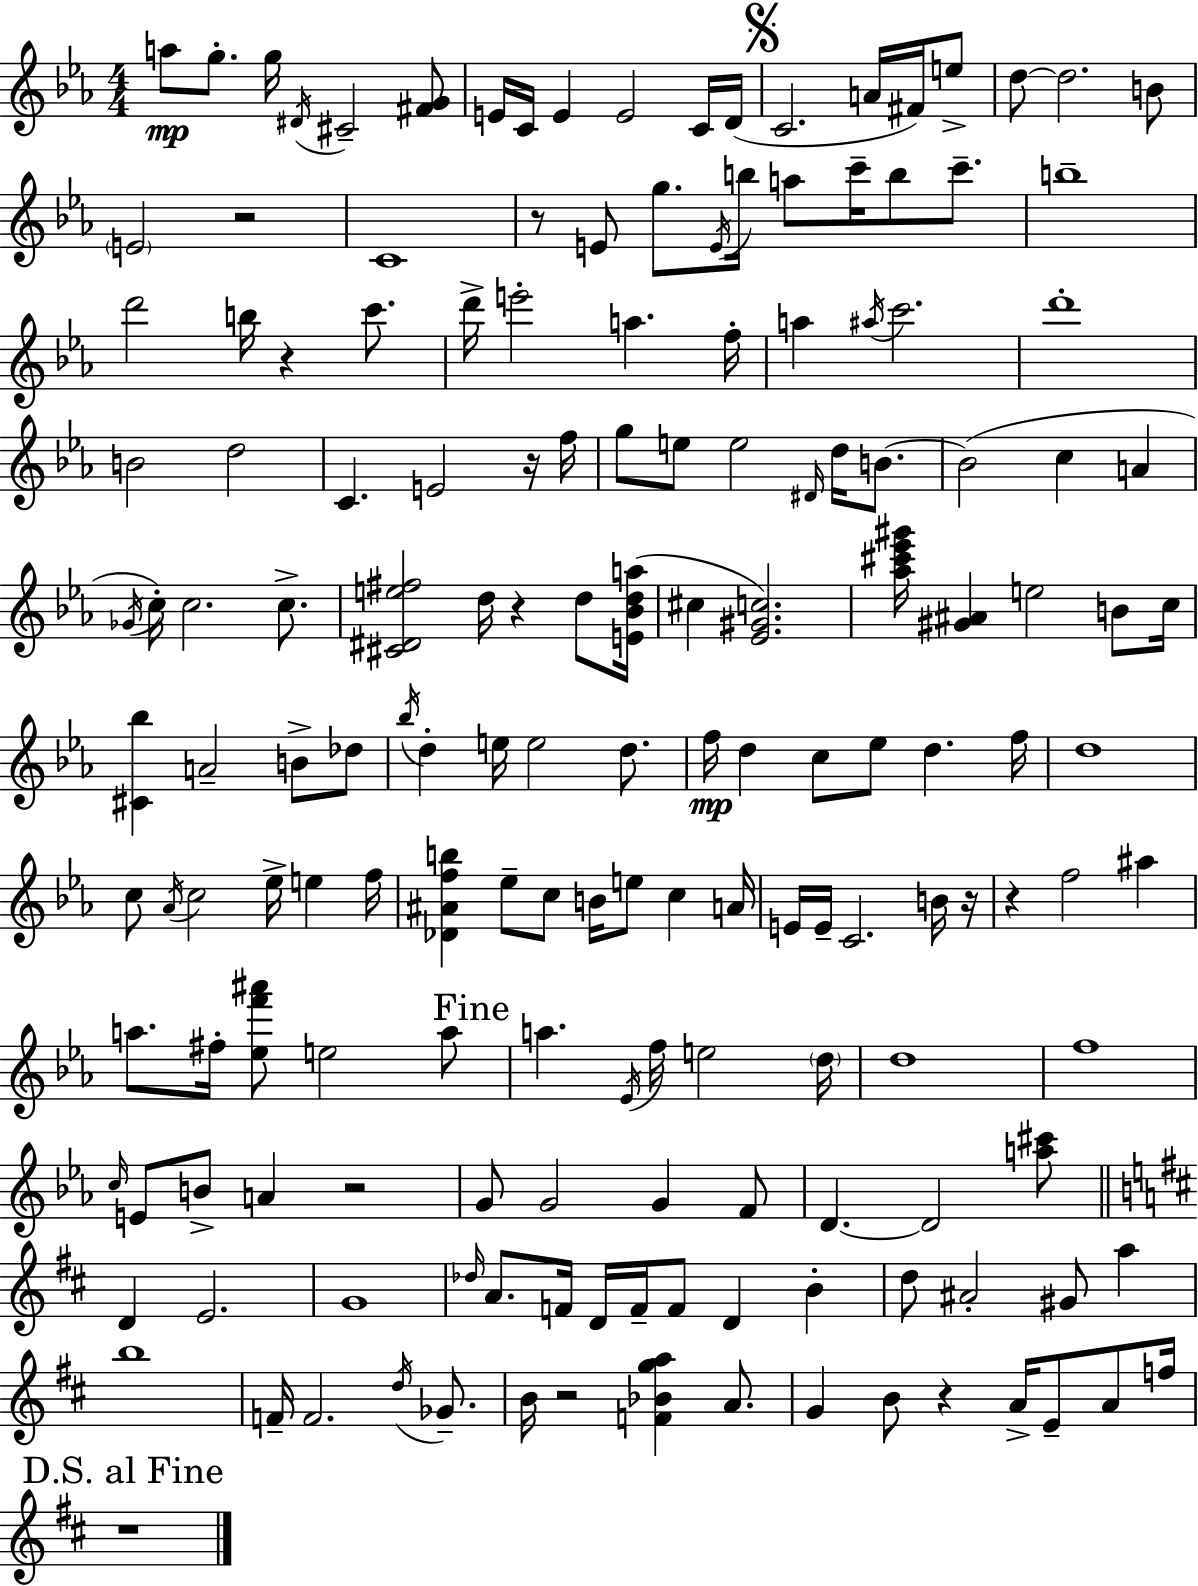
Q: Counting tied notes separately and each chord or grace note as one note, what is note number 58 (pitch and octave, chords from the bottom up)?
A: C5